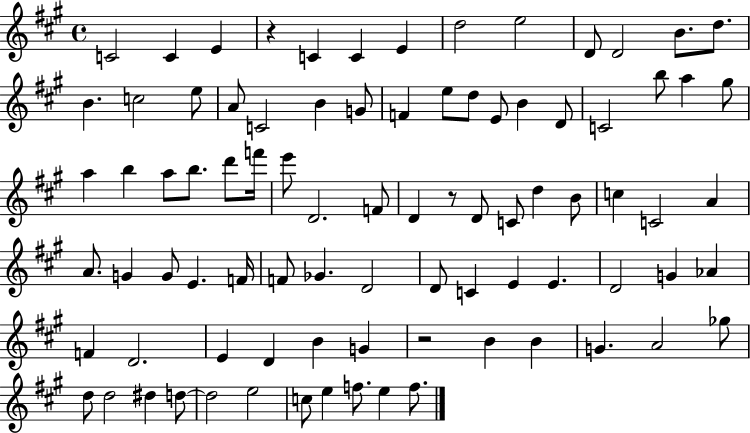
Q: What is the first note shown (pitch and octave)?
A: C4